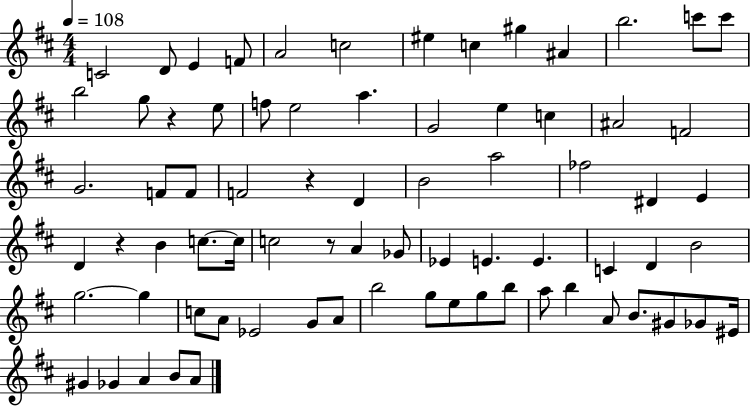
X:1
T:
M:4/4
L:1/8
Q:1/4=108
K:D
=C4 D E2 =F | A4 =c4 | ^e2 =c2 ^g2 ^A2 | b6 =c' =c' |
b4 g z2 e | =f e4 a3 | G4 e2 =c2 | ^A4 =F4 |
G6 =F =F | =F4 z2 D2 | B4 a4 | _f4 ^D2 E2 |
D2 z2 B2 =c3/2- =c/2 | =c4 z A2 _G | _E2 =E3 =E3 | =C2 D2 B4 |
g6- g2 | =c A _E4 G A | b4 g e g b | a b2 A B3/2 ^G _G ^E/2 |
^G2 _G2 A2 B A |]